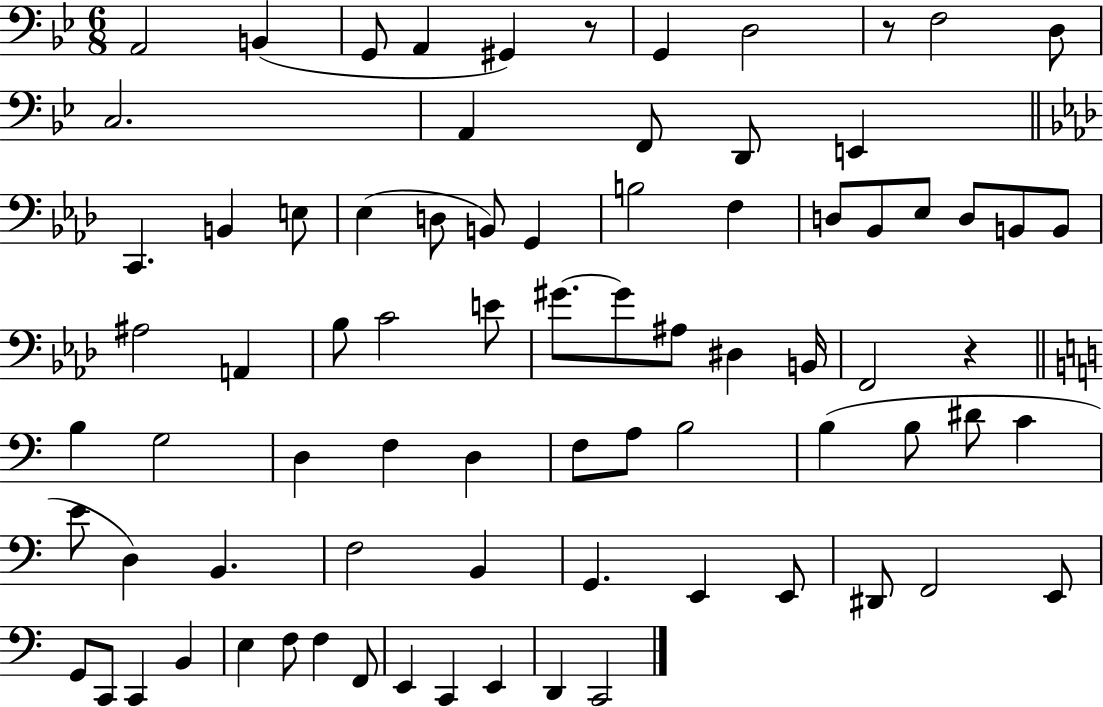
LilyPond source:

{
  \clef bass
  \numericTimeSignature
  \time 6/8
  \key bes \major
  a,2 b,4( | g,8 a,4 gis,4) r8 | g,4 d2 | r8 f2 d8 | \break c2. | a,4 f,8 d,8 e,4 | \bar "||" \break \key aes \major c,4. b,4 e8 | ees4( d8 b,8) g,4 | b2 f4 | d8 bes,8 ees8 d8 b,8 b,8 | \break ais2 a,4 | bes8 c'2 e'8 | gis'8.~ gis'8 ais8 dis4 b,16 | f,2 r4 | \break \bar "||" \break \key c \major b4 g2 | d4 f4 d4 | f8 a8 b2 | b4( b8 dis'8 c'4 | \break e'8 d4) b,4. | f2 b,4 | g,4. e,4 e,8 | dis,8 f,2 e,8 | \break g,8 c,8 c,4 b,4 | e4 f8 f4 f,8 | e,4 c,4 e,4 | d,4 c,2 | \break \bar "|."
}